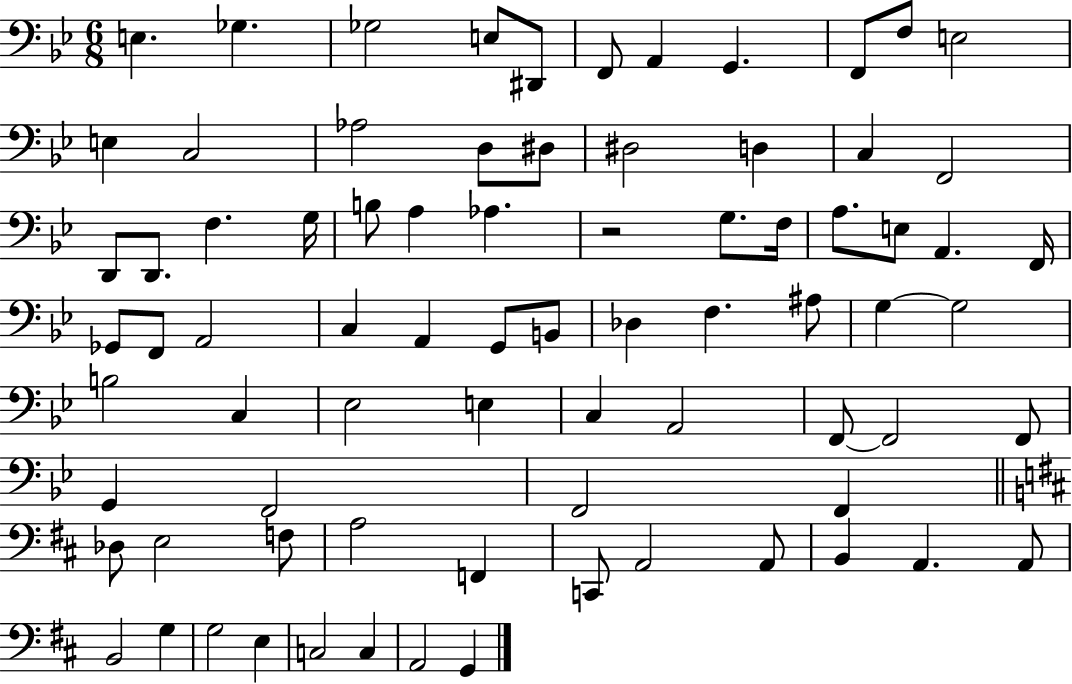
E3/q. Gb3/q. Gb3/h E3/e D#2/e F2/e A2/q G2/q. F2/e F3/e E3/h E3/q C3/h Ab3/h D3/e D#3/e D#3/h D3/q C3/q F2/h D2/e D2/e. F3/q. G3/s B3/e A3/q Ab3/q. R/h G3/e. F3/s A3/e. E3/e A2/q. F2/s Gb2/e F2/e A2/h C3/q A2/q G2/e B2/e Db3/q F3/q. A#3/e G3/q G3/h B3/h C3/q Eb3/h E3/q C3/q A2/h F2/e F2/h F2/e G2/q F2/h F2/h F2/q Db3/e E3/h F3/e A3/h F2/q C2/e A2/h A2/e B2/q A2/q. A2/e B2/h G3/q G3/h E3/q C3/h C3/q A2/h G2/q